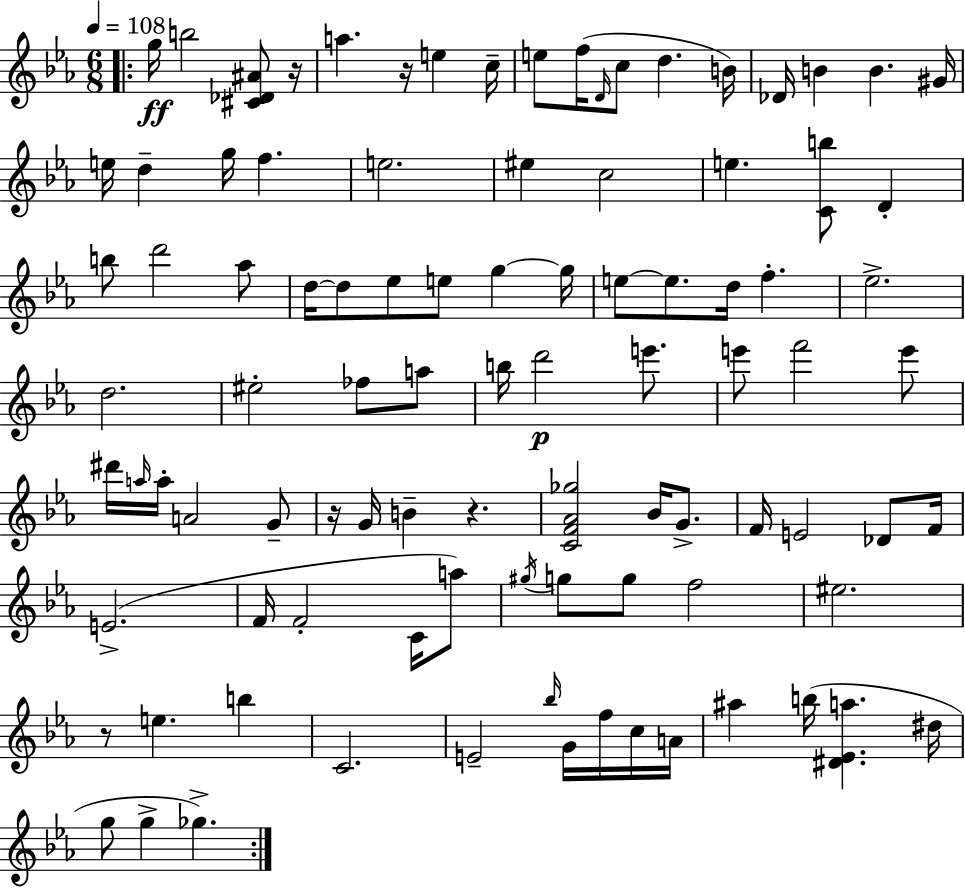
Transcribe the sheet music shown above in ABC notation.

X:1
T:
M:6/8
L:1/8
Q:1/4=108
K:Eb
|: !ff!g/2 =b4 [^C_D^A] z/2 | =a3 z/2 =e2 !tenuto!c/2 | =e (f/2 {D/2} c d3 =B/2) | _D/2 =B2 =B3 ^G/2 |
=e/2 !tenuto!d2 g/2 f3 | =e6 | ^e2 c4 | =e3 [C=b] .D2 |
=b d'4 a | d/2- d e =e g2- g/2 | =e- =e3/2 d/2 .f3 | !accent!e6 |
d6 | .^e4 _f =a | =b/2 !p!d'4 =e'3/2 | =e' f'4 =e' |
^d'/2 {=a/2} .=a/2 =A4 !tenuto!G | z/2 G/2 !tenuto!=B2 z3 | [CFA_g]4 B/2 !accent!=G3/2 | F/2 =E4 _D F/2 |
(!accent!=E6 | F/2 .F4 C/2 =a) | {/^g/2} =g =g f4 | ^e6 |
z =e3 =b2 | C6 | !tenuto!=E4 {b/2} G/2 f/2 c/2 =A/2 | ^a2 (=b/2 [^DE=a]3 ^d/2 |
g !accent!g2 !accent!_g3) :|